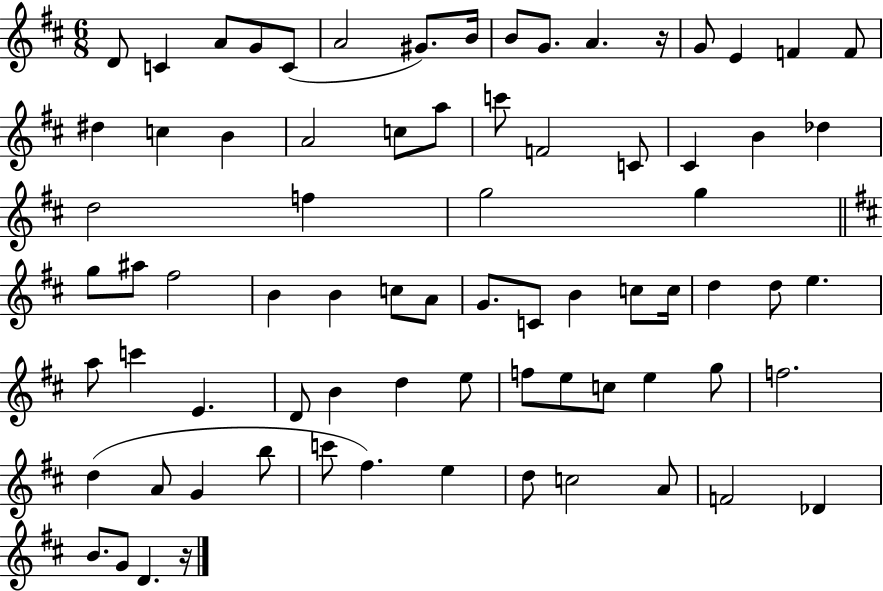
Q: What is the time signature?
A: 6/8